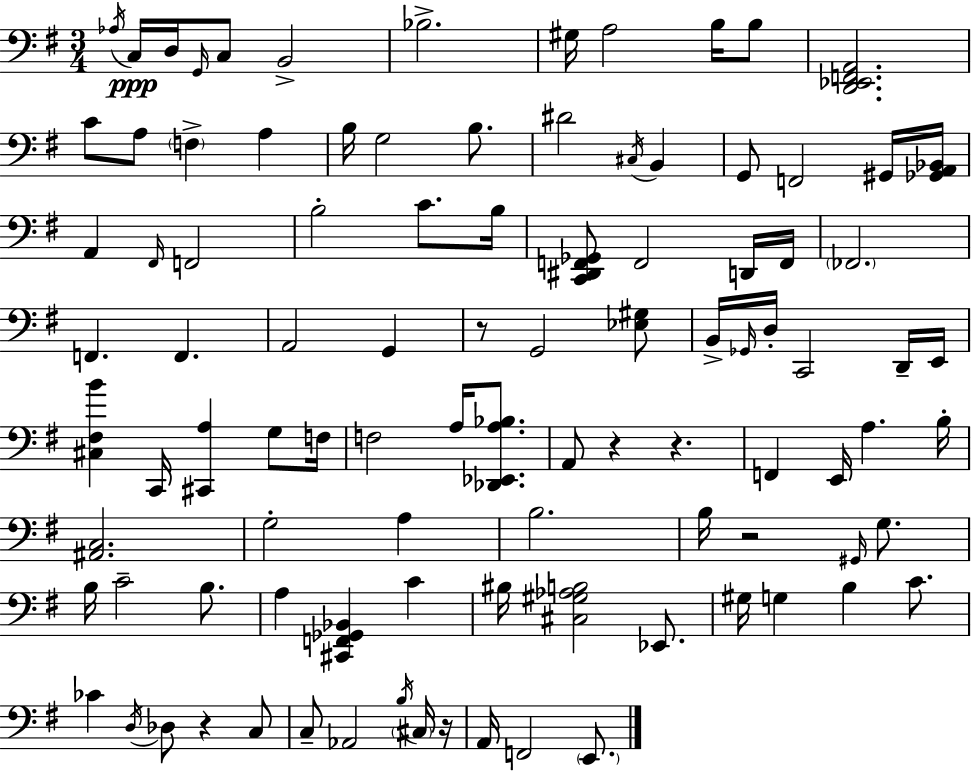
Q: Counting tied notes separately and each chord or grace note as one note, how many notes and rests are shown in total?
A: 99